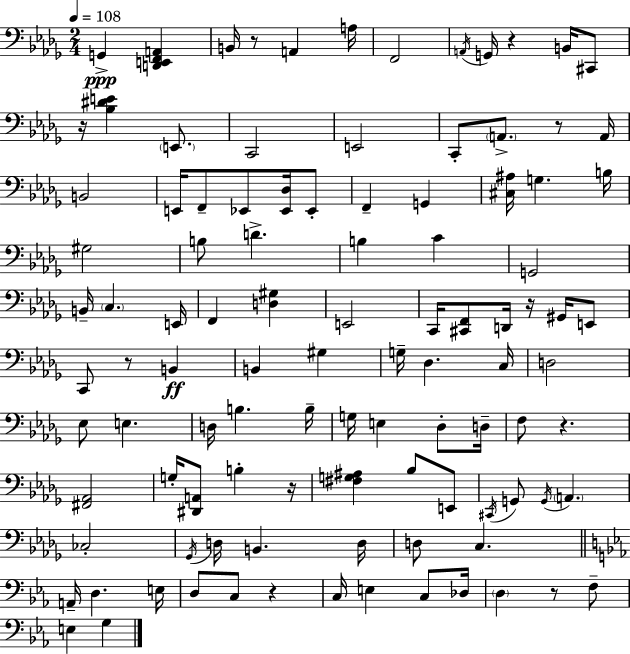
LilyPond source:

{
  \clef bass
  \numericTimeSignature
  \time 2/4
  \key bes \minor
  \tempo 4 = 108
  g,4->\ppp <d, e, f, a,>4 | b,16 r8 a,4 a16 | f,2 | \acciaccatura { a,16 } g,16 r4 b,16 cis,8 | \break r16 <bes dis' e'>4 \parenthesize e,8. | c,2 | e,2 | c,8-. \parenthesize a,8.-> r8 a,16 | \break b,2 | e,16 f,8-- ees,8 <ees, des>16 ees,8-. | f,4-- g,4 | <cis ais>16 g4. b16 | \break gis2 | b8 d'4.-> | b4 c'4 | g,2 | \break b,16-- \parenthesize c4. e,16 | f,4 <d gis>4 | e,2 | c,16 <cis, f,>8 d,16 r16 gis,16 e,8 | \break c,8 r8 b,4\ff | b,4 gis4 | g16-- des4. c16 | d2 | \break ees8 e4. | d16 b4. b16-- | g16 e4 des8-. d16-- | f8 r4. | \break <fis, aes,>2 | g16-. <dis, a,>8 b4-. r16 | <fis g ais>4 bes8 e,8 | \acciaccatura { cis,16 } g,8 \acciaccatura { g,16 } \parenthesize a,4. | \break ces2-. | \acciaccatura { ges,16 } d16 b,4. d16 | d8 c4. | \bar "||" \break \key ees \major a,16-- d4. e16 | d8 c8 r4 | c16 e4 c8 des16 | \parenthesize d4 r8 f8-- | \break e4 g4 | \bar "|."
}